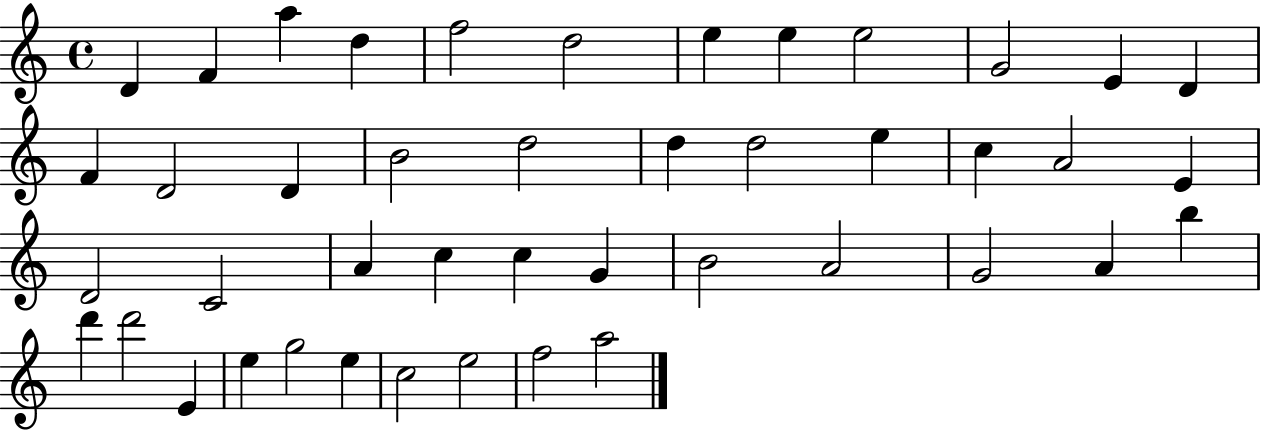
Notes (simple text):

D4/q F4/q A5/q D5/q F5/h D5/h E5/q E5/q E5/h G4/h E4/q D4/q F4/q D4/h D4/q B4/h D5/h D5/q D5/h E5/q C5/q A4/h E4/q D4/h C4/h A4/q C5/q C5/q G4/q B4/h A4/h G4/h A4/q B5/q D6/q D6/h E4/q E5/q G5/h E5/q C5/h E5/h F5/h A5/h